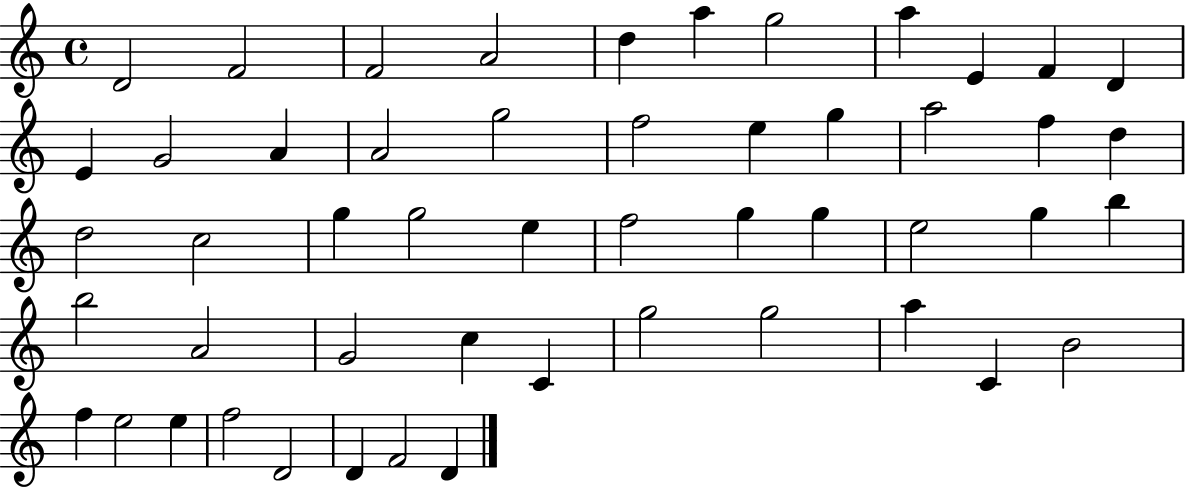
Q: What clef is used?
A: treble